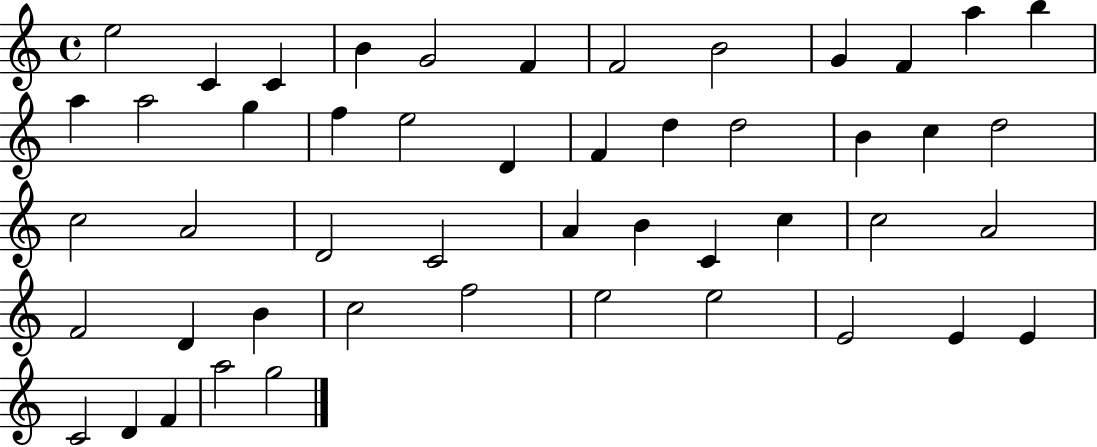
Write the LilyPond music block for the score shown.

{
  \clef treble
  \time 4/4
  \defaultTimeSignature
  \key c \major
  e''2 c'4 c'4 | b'4 g'2 f'4 | f'2 b'2 | g'4 f'4 a''4 b''4 | \break a''4 a''2 g''4 | f''4 e''2 d'4 | f'4 d''4 d''2 | b'4 c''4 d''2 | \break c''2 a'2 | d'2 c'2 | a'4 b'4 c'4 c''4 | c''2 a'2 | \break f'2 d'4 b'4 | c''2 f''2 | e''2 e''2 | e'2 e'4 e'4 | \break c'2 d'4 f'4 | a''2 g''2 | \bar "|."
}